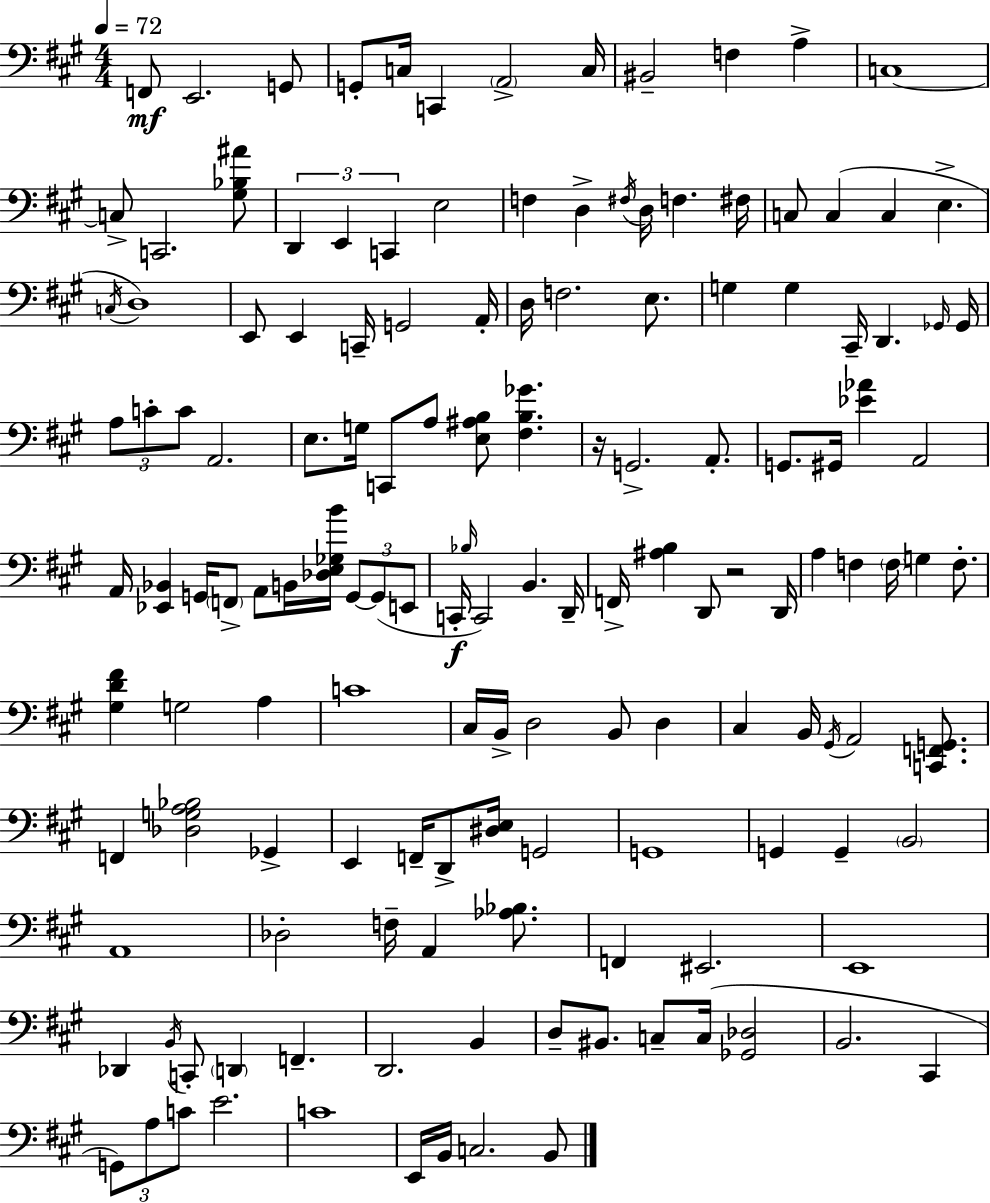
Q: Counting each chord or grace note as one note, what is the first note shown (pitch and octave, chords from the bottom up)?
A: F2